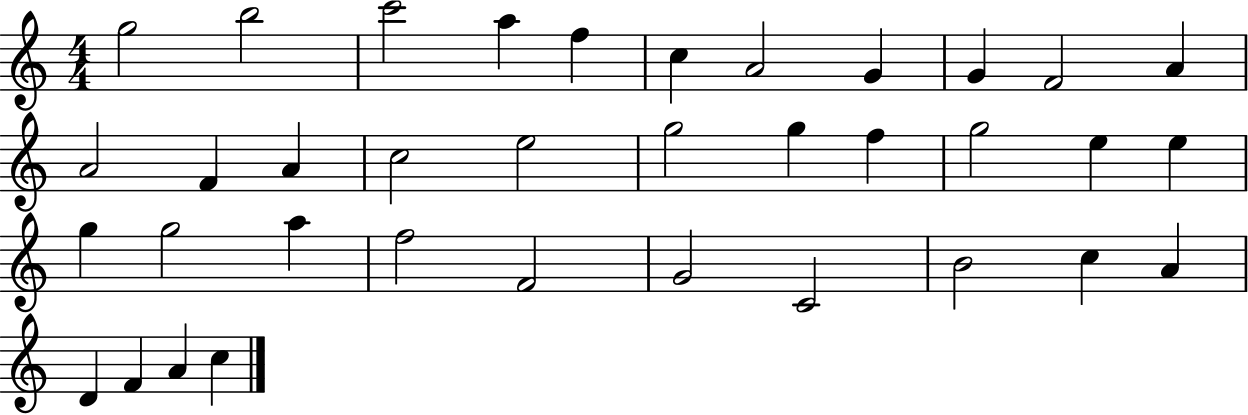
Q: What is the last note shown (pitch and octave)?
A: C5